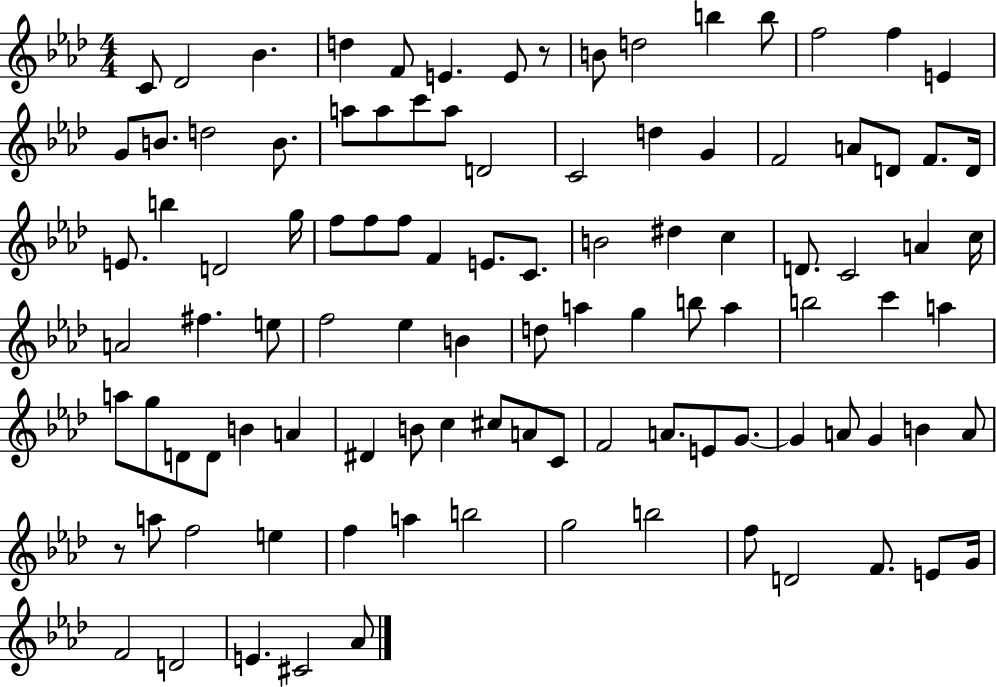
{
  \clef treble
  \numericTimeSignature
  \time 4/4
  \key aes \major
  c'8 des'2 bes'4. | d''4 f'8 e'4. e'8 r8 | b'8 d''2 b''4 b''8 | f''2 f''4 e'4 | \break g'8 b'8. d''2 b'8. | a''8 a''8 c'''8 a''8 d'2 | c'2 d''4 g'4 | f'2 a'8 d'8 f'8. d'16 | \break e'8. b''4 d'2 g''16 | f''8 f''8 f''8 f'4 e'8. c'8. | b'2 dis''4 c''4 | d'8. c'2 a'4 c''16 | \break a'2 fis''4. e''8 | f''2 ees''4 b'4 | d''8 a''4 g''4 b''8 a''4 | b''2 c'''4 a''4 | \break a''8 g''8 d'8 d'8 b'4 a'4 | dis'4 b'8 c''4 cis''8 a'8 c'8 | f'2 a'8. e'8 g'8.~ | g'4 a'8 g'4 b'4 a'8 | \break r8 a''8 f''2 e''4 | f''4 a''4 b''2 | g''2 b''2 | f''8 d'2 f'8. e'8 g'16 | \break f'2 d'2 | e'4. cis'2 aes'8 | \bar "|."
}